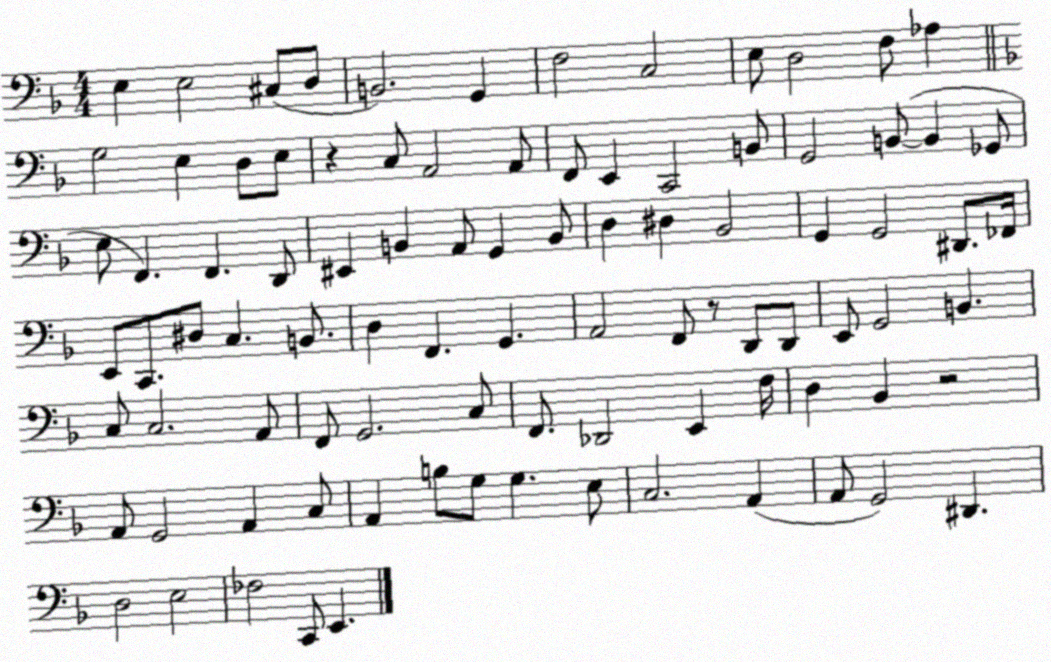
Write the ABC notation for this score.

X:1
T:
M:4/4
L:1/8
K:F clef=bass
E,2 E,4 (^C, D, | =B,,6) G,,2 | F,4 C,4 | E, D,4 F, _A,2 ||
K:Dm clef=bass
G,4 E,2 D, E, | z2 C, A,,4 A,, | F,, E,,2 C,,4 =B,, | G,,4 (=B,,- =B,,2 _G,, |
E, F,,3) F,,3 D,, | ^E,,2 =B,,2 A,, G,,2 =B,, | D,2 ^D,2 B,,4 | G,,2 G,,4 ^D,,3/2 _F,,/2 |
E,, C,,3/2 ^D, C,3 =B,,3/2 | D,2 F,,3 G,,3 | A,,4 F,, z D,, D,, | E,, G,,4 =B,,3 |
C, C,6 A,, | F,, G,,6 C, | F,,3/2 _D,,4 E,,2 F,/2 | D,2 B,,2 z4 |
A,, G,,4 A,,2 C, | A,,2 =B, G, G,3 E, | C,6 (A,,2 | A,, G,,4) ^D,,3 |
D,4 E,4 | _F,4 C,, E,,3 |]